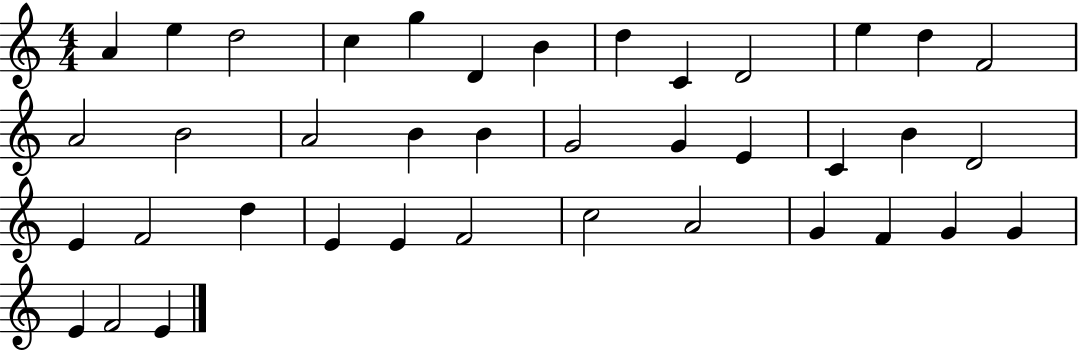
X:1
T:
M:4/4
L:1/8
K:C
A2 e2 d4 | c2 g2 D2 B2 | d2 C2 D4 | e2 d2 F4 |
A4 B4 | A4 B2 B2 | G4 G2 E2 | C2 B2 D4 |
E2 F4 d2 | E2 E2 F4 | c4 A4 | G2 F2 G2 G2 |
E2 F4 E2 |]